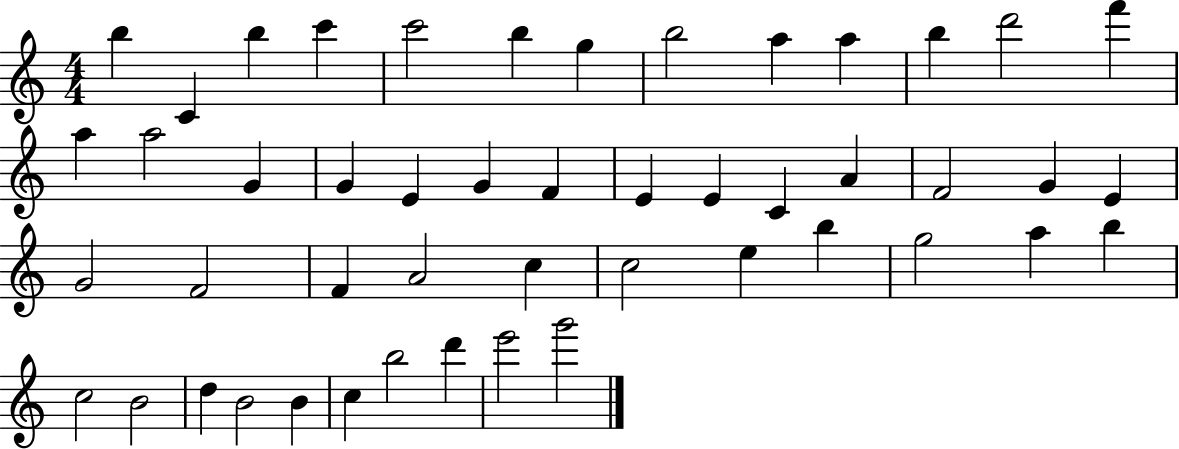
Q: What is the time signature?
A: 4/4